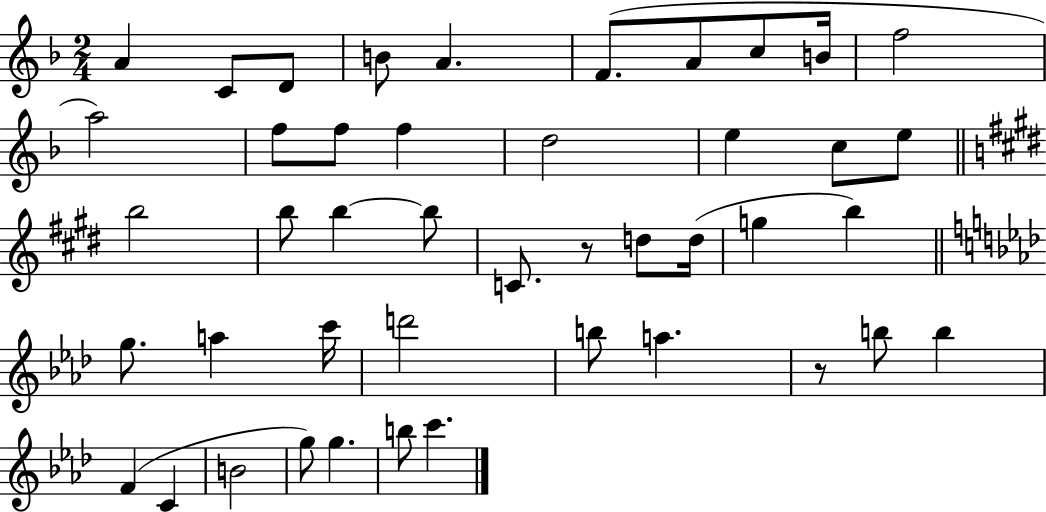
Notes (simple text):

A4/q C4/e D4/e B4/e A4/q. F4/e. A4/e C5/e B4/s F5/h A5/h F5/e F5/e F5/q D5/h E5/q C5/e E5/e B5/h B5/e B5/q B5/e C4/e. R/e D5/e D5/s G5/q B5/q G5/e. A5/q C6/s D6/h B5/e A5/q. R/e B5/e B5/q F4/q C4/q B4/h G5/e G5/q. B5/e C6/q.